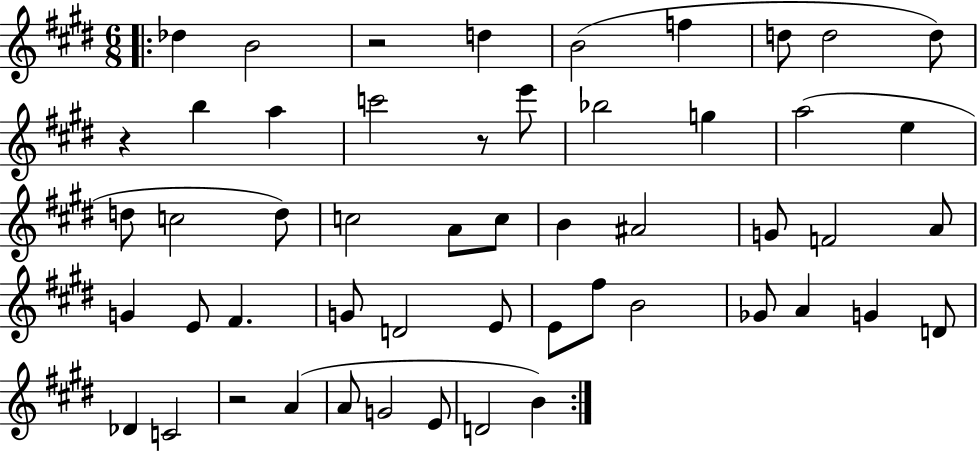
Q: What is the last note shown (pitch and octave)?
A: B4